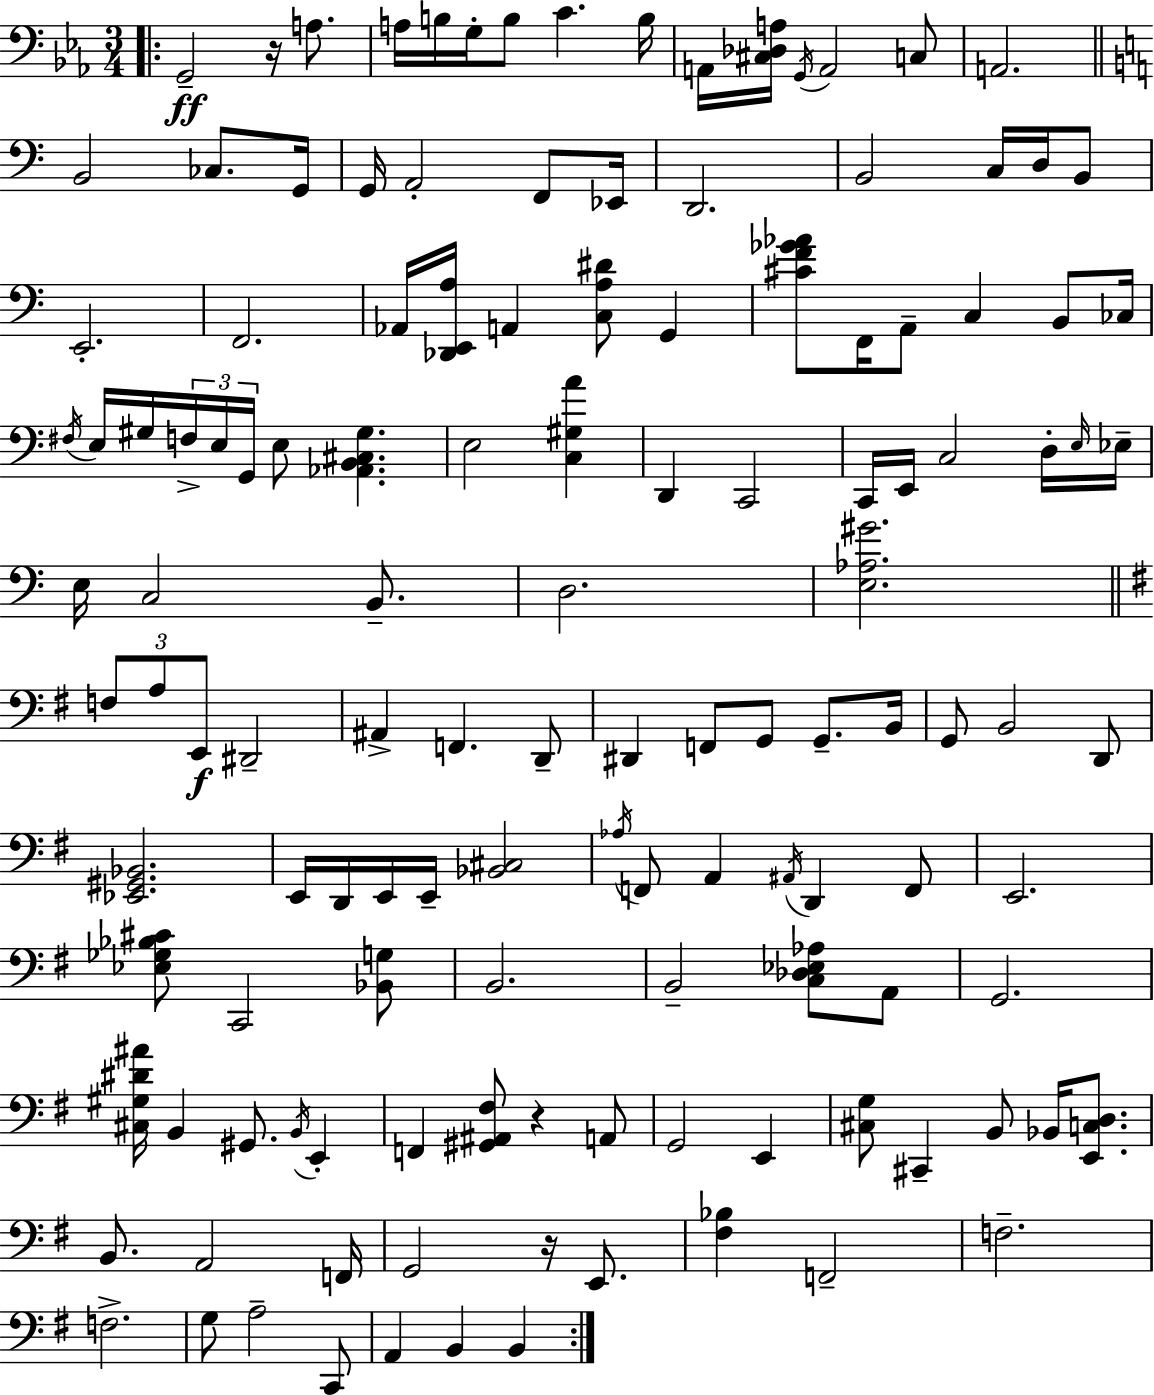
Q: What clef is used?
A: bass